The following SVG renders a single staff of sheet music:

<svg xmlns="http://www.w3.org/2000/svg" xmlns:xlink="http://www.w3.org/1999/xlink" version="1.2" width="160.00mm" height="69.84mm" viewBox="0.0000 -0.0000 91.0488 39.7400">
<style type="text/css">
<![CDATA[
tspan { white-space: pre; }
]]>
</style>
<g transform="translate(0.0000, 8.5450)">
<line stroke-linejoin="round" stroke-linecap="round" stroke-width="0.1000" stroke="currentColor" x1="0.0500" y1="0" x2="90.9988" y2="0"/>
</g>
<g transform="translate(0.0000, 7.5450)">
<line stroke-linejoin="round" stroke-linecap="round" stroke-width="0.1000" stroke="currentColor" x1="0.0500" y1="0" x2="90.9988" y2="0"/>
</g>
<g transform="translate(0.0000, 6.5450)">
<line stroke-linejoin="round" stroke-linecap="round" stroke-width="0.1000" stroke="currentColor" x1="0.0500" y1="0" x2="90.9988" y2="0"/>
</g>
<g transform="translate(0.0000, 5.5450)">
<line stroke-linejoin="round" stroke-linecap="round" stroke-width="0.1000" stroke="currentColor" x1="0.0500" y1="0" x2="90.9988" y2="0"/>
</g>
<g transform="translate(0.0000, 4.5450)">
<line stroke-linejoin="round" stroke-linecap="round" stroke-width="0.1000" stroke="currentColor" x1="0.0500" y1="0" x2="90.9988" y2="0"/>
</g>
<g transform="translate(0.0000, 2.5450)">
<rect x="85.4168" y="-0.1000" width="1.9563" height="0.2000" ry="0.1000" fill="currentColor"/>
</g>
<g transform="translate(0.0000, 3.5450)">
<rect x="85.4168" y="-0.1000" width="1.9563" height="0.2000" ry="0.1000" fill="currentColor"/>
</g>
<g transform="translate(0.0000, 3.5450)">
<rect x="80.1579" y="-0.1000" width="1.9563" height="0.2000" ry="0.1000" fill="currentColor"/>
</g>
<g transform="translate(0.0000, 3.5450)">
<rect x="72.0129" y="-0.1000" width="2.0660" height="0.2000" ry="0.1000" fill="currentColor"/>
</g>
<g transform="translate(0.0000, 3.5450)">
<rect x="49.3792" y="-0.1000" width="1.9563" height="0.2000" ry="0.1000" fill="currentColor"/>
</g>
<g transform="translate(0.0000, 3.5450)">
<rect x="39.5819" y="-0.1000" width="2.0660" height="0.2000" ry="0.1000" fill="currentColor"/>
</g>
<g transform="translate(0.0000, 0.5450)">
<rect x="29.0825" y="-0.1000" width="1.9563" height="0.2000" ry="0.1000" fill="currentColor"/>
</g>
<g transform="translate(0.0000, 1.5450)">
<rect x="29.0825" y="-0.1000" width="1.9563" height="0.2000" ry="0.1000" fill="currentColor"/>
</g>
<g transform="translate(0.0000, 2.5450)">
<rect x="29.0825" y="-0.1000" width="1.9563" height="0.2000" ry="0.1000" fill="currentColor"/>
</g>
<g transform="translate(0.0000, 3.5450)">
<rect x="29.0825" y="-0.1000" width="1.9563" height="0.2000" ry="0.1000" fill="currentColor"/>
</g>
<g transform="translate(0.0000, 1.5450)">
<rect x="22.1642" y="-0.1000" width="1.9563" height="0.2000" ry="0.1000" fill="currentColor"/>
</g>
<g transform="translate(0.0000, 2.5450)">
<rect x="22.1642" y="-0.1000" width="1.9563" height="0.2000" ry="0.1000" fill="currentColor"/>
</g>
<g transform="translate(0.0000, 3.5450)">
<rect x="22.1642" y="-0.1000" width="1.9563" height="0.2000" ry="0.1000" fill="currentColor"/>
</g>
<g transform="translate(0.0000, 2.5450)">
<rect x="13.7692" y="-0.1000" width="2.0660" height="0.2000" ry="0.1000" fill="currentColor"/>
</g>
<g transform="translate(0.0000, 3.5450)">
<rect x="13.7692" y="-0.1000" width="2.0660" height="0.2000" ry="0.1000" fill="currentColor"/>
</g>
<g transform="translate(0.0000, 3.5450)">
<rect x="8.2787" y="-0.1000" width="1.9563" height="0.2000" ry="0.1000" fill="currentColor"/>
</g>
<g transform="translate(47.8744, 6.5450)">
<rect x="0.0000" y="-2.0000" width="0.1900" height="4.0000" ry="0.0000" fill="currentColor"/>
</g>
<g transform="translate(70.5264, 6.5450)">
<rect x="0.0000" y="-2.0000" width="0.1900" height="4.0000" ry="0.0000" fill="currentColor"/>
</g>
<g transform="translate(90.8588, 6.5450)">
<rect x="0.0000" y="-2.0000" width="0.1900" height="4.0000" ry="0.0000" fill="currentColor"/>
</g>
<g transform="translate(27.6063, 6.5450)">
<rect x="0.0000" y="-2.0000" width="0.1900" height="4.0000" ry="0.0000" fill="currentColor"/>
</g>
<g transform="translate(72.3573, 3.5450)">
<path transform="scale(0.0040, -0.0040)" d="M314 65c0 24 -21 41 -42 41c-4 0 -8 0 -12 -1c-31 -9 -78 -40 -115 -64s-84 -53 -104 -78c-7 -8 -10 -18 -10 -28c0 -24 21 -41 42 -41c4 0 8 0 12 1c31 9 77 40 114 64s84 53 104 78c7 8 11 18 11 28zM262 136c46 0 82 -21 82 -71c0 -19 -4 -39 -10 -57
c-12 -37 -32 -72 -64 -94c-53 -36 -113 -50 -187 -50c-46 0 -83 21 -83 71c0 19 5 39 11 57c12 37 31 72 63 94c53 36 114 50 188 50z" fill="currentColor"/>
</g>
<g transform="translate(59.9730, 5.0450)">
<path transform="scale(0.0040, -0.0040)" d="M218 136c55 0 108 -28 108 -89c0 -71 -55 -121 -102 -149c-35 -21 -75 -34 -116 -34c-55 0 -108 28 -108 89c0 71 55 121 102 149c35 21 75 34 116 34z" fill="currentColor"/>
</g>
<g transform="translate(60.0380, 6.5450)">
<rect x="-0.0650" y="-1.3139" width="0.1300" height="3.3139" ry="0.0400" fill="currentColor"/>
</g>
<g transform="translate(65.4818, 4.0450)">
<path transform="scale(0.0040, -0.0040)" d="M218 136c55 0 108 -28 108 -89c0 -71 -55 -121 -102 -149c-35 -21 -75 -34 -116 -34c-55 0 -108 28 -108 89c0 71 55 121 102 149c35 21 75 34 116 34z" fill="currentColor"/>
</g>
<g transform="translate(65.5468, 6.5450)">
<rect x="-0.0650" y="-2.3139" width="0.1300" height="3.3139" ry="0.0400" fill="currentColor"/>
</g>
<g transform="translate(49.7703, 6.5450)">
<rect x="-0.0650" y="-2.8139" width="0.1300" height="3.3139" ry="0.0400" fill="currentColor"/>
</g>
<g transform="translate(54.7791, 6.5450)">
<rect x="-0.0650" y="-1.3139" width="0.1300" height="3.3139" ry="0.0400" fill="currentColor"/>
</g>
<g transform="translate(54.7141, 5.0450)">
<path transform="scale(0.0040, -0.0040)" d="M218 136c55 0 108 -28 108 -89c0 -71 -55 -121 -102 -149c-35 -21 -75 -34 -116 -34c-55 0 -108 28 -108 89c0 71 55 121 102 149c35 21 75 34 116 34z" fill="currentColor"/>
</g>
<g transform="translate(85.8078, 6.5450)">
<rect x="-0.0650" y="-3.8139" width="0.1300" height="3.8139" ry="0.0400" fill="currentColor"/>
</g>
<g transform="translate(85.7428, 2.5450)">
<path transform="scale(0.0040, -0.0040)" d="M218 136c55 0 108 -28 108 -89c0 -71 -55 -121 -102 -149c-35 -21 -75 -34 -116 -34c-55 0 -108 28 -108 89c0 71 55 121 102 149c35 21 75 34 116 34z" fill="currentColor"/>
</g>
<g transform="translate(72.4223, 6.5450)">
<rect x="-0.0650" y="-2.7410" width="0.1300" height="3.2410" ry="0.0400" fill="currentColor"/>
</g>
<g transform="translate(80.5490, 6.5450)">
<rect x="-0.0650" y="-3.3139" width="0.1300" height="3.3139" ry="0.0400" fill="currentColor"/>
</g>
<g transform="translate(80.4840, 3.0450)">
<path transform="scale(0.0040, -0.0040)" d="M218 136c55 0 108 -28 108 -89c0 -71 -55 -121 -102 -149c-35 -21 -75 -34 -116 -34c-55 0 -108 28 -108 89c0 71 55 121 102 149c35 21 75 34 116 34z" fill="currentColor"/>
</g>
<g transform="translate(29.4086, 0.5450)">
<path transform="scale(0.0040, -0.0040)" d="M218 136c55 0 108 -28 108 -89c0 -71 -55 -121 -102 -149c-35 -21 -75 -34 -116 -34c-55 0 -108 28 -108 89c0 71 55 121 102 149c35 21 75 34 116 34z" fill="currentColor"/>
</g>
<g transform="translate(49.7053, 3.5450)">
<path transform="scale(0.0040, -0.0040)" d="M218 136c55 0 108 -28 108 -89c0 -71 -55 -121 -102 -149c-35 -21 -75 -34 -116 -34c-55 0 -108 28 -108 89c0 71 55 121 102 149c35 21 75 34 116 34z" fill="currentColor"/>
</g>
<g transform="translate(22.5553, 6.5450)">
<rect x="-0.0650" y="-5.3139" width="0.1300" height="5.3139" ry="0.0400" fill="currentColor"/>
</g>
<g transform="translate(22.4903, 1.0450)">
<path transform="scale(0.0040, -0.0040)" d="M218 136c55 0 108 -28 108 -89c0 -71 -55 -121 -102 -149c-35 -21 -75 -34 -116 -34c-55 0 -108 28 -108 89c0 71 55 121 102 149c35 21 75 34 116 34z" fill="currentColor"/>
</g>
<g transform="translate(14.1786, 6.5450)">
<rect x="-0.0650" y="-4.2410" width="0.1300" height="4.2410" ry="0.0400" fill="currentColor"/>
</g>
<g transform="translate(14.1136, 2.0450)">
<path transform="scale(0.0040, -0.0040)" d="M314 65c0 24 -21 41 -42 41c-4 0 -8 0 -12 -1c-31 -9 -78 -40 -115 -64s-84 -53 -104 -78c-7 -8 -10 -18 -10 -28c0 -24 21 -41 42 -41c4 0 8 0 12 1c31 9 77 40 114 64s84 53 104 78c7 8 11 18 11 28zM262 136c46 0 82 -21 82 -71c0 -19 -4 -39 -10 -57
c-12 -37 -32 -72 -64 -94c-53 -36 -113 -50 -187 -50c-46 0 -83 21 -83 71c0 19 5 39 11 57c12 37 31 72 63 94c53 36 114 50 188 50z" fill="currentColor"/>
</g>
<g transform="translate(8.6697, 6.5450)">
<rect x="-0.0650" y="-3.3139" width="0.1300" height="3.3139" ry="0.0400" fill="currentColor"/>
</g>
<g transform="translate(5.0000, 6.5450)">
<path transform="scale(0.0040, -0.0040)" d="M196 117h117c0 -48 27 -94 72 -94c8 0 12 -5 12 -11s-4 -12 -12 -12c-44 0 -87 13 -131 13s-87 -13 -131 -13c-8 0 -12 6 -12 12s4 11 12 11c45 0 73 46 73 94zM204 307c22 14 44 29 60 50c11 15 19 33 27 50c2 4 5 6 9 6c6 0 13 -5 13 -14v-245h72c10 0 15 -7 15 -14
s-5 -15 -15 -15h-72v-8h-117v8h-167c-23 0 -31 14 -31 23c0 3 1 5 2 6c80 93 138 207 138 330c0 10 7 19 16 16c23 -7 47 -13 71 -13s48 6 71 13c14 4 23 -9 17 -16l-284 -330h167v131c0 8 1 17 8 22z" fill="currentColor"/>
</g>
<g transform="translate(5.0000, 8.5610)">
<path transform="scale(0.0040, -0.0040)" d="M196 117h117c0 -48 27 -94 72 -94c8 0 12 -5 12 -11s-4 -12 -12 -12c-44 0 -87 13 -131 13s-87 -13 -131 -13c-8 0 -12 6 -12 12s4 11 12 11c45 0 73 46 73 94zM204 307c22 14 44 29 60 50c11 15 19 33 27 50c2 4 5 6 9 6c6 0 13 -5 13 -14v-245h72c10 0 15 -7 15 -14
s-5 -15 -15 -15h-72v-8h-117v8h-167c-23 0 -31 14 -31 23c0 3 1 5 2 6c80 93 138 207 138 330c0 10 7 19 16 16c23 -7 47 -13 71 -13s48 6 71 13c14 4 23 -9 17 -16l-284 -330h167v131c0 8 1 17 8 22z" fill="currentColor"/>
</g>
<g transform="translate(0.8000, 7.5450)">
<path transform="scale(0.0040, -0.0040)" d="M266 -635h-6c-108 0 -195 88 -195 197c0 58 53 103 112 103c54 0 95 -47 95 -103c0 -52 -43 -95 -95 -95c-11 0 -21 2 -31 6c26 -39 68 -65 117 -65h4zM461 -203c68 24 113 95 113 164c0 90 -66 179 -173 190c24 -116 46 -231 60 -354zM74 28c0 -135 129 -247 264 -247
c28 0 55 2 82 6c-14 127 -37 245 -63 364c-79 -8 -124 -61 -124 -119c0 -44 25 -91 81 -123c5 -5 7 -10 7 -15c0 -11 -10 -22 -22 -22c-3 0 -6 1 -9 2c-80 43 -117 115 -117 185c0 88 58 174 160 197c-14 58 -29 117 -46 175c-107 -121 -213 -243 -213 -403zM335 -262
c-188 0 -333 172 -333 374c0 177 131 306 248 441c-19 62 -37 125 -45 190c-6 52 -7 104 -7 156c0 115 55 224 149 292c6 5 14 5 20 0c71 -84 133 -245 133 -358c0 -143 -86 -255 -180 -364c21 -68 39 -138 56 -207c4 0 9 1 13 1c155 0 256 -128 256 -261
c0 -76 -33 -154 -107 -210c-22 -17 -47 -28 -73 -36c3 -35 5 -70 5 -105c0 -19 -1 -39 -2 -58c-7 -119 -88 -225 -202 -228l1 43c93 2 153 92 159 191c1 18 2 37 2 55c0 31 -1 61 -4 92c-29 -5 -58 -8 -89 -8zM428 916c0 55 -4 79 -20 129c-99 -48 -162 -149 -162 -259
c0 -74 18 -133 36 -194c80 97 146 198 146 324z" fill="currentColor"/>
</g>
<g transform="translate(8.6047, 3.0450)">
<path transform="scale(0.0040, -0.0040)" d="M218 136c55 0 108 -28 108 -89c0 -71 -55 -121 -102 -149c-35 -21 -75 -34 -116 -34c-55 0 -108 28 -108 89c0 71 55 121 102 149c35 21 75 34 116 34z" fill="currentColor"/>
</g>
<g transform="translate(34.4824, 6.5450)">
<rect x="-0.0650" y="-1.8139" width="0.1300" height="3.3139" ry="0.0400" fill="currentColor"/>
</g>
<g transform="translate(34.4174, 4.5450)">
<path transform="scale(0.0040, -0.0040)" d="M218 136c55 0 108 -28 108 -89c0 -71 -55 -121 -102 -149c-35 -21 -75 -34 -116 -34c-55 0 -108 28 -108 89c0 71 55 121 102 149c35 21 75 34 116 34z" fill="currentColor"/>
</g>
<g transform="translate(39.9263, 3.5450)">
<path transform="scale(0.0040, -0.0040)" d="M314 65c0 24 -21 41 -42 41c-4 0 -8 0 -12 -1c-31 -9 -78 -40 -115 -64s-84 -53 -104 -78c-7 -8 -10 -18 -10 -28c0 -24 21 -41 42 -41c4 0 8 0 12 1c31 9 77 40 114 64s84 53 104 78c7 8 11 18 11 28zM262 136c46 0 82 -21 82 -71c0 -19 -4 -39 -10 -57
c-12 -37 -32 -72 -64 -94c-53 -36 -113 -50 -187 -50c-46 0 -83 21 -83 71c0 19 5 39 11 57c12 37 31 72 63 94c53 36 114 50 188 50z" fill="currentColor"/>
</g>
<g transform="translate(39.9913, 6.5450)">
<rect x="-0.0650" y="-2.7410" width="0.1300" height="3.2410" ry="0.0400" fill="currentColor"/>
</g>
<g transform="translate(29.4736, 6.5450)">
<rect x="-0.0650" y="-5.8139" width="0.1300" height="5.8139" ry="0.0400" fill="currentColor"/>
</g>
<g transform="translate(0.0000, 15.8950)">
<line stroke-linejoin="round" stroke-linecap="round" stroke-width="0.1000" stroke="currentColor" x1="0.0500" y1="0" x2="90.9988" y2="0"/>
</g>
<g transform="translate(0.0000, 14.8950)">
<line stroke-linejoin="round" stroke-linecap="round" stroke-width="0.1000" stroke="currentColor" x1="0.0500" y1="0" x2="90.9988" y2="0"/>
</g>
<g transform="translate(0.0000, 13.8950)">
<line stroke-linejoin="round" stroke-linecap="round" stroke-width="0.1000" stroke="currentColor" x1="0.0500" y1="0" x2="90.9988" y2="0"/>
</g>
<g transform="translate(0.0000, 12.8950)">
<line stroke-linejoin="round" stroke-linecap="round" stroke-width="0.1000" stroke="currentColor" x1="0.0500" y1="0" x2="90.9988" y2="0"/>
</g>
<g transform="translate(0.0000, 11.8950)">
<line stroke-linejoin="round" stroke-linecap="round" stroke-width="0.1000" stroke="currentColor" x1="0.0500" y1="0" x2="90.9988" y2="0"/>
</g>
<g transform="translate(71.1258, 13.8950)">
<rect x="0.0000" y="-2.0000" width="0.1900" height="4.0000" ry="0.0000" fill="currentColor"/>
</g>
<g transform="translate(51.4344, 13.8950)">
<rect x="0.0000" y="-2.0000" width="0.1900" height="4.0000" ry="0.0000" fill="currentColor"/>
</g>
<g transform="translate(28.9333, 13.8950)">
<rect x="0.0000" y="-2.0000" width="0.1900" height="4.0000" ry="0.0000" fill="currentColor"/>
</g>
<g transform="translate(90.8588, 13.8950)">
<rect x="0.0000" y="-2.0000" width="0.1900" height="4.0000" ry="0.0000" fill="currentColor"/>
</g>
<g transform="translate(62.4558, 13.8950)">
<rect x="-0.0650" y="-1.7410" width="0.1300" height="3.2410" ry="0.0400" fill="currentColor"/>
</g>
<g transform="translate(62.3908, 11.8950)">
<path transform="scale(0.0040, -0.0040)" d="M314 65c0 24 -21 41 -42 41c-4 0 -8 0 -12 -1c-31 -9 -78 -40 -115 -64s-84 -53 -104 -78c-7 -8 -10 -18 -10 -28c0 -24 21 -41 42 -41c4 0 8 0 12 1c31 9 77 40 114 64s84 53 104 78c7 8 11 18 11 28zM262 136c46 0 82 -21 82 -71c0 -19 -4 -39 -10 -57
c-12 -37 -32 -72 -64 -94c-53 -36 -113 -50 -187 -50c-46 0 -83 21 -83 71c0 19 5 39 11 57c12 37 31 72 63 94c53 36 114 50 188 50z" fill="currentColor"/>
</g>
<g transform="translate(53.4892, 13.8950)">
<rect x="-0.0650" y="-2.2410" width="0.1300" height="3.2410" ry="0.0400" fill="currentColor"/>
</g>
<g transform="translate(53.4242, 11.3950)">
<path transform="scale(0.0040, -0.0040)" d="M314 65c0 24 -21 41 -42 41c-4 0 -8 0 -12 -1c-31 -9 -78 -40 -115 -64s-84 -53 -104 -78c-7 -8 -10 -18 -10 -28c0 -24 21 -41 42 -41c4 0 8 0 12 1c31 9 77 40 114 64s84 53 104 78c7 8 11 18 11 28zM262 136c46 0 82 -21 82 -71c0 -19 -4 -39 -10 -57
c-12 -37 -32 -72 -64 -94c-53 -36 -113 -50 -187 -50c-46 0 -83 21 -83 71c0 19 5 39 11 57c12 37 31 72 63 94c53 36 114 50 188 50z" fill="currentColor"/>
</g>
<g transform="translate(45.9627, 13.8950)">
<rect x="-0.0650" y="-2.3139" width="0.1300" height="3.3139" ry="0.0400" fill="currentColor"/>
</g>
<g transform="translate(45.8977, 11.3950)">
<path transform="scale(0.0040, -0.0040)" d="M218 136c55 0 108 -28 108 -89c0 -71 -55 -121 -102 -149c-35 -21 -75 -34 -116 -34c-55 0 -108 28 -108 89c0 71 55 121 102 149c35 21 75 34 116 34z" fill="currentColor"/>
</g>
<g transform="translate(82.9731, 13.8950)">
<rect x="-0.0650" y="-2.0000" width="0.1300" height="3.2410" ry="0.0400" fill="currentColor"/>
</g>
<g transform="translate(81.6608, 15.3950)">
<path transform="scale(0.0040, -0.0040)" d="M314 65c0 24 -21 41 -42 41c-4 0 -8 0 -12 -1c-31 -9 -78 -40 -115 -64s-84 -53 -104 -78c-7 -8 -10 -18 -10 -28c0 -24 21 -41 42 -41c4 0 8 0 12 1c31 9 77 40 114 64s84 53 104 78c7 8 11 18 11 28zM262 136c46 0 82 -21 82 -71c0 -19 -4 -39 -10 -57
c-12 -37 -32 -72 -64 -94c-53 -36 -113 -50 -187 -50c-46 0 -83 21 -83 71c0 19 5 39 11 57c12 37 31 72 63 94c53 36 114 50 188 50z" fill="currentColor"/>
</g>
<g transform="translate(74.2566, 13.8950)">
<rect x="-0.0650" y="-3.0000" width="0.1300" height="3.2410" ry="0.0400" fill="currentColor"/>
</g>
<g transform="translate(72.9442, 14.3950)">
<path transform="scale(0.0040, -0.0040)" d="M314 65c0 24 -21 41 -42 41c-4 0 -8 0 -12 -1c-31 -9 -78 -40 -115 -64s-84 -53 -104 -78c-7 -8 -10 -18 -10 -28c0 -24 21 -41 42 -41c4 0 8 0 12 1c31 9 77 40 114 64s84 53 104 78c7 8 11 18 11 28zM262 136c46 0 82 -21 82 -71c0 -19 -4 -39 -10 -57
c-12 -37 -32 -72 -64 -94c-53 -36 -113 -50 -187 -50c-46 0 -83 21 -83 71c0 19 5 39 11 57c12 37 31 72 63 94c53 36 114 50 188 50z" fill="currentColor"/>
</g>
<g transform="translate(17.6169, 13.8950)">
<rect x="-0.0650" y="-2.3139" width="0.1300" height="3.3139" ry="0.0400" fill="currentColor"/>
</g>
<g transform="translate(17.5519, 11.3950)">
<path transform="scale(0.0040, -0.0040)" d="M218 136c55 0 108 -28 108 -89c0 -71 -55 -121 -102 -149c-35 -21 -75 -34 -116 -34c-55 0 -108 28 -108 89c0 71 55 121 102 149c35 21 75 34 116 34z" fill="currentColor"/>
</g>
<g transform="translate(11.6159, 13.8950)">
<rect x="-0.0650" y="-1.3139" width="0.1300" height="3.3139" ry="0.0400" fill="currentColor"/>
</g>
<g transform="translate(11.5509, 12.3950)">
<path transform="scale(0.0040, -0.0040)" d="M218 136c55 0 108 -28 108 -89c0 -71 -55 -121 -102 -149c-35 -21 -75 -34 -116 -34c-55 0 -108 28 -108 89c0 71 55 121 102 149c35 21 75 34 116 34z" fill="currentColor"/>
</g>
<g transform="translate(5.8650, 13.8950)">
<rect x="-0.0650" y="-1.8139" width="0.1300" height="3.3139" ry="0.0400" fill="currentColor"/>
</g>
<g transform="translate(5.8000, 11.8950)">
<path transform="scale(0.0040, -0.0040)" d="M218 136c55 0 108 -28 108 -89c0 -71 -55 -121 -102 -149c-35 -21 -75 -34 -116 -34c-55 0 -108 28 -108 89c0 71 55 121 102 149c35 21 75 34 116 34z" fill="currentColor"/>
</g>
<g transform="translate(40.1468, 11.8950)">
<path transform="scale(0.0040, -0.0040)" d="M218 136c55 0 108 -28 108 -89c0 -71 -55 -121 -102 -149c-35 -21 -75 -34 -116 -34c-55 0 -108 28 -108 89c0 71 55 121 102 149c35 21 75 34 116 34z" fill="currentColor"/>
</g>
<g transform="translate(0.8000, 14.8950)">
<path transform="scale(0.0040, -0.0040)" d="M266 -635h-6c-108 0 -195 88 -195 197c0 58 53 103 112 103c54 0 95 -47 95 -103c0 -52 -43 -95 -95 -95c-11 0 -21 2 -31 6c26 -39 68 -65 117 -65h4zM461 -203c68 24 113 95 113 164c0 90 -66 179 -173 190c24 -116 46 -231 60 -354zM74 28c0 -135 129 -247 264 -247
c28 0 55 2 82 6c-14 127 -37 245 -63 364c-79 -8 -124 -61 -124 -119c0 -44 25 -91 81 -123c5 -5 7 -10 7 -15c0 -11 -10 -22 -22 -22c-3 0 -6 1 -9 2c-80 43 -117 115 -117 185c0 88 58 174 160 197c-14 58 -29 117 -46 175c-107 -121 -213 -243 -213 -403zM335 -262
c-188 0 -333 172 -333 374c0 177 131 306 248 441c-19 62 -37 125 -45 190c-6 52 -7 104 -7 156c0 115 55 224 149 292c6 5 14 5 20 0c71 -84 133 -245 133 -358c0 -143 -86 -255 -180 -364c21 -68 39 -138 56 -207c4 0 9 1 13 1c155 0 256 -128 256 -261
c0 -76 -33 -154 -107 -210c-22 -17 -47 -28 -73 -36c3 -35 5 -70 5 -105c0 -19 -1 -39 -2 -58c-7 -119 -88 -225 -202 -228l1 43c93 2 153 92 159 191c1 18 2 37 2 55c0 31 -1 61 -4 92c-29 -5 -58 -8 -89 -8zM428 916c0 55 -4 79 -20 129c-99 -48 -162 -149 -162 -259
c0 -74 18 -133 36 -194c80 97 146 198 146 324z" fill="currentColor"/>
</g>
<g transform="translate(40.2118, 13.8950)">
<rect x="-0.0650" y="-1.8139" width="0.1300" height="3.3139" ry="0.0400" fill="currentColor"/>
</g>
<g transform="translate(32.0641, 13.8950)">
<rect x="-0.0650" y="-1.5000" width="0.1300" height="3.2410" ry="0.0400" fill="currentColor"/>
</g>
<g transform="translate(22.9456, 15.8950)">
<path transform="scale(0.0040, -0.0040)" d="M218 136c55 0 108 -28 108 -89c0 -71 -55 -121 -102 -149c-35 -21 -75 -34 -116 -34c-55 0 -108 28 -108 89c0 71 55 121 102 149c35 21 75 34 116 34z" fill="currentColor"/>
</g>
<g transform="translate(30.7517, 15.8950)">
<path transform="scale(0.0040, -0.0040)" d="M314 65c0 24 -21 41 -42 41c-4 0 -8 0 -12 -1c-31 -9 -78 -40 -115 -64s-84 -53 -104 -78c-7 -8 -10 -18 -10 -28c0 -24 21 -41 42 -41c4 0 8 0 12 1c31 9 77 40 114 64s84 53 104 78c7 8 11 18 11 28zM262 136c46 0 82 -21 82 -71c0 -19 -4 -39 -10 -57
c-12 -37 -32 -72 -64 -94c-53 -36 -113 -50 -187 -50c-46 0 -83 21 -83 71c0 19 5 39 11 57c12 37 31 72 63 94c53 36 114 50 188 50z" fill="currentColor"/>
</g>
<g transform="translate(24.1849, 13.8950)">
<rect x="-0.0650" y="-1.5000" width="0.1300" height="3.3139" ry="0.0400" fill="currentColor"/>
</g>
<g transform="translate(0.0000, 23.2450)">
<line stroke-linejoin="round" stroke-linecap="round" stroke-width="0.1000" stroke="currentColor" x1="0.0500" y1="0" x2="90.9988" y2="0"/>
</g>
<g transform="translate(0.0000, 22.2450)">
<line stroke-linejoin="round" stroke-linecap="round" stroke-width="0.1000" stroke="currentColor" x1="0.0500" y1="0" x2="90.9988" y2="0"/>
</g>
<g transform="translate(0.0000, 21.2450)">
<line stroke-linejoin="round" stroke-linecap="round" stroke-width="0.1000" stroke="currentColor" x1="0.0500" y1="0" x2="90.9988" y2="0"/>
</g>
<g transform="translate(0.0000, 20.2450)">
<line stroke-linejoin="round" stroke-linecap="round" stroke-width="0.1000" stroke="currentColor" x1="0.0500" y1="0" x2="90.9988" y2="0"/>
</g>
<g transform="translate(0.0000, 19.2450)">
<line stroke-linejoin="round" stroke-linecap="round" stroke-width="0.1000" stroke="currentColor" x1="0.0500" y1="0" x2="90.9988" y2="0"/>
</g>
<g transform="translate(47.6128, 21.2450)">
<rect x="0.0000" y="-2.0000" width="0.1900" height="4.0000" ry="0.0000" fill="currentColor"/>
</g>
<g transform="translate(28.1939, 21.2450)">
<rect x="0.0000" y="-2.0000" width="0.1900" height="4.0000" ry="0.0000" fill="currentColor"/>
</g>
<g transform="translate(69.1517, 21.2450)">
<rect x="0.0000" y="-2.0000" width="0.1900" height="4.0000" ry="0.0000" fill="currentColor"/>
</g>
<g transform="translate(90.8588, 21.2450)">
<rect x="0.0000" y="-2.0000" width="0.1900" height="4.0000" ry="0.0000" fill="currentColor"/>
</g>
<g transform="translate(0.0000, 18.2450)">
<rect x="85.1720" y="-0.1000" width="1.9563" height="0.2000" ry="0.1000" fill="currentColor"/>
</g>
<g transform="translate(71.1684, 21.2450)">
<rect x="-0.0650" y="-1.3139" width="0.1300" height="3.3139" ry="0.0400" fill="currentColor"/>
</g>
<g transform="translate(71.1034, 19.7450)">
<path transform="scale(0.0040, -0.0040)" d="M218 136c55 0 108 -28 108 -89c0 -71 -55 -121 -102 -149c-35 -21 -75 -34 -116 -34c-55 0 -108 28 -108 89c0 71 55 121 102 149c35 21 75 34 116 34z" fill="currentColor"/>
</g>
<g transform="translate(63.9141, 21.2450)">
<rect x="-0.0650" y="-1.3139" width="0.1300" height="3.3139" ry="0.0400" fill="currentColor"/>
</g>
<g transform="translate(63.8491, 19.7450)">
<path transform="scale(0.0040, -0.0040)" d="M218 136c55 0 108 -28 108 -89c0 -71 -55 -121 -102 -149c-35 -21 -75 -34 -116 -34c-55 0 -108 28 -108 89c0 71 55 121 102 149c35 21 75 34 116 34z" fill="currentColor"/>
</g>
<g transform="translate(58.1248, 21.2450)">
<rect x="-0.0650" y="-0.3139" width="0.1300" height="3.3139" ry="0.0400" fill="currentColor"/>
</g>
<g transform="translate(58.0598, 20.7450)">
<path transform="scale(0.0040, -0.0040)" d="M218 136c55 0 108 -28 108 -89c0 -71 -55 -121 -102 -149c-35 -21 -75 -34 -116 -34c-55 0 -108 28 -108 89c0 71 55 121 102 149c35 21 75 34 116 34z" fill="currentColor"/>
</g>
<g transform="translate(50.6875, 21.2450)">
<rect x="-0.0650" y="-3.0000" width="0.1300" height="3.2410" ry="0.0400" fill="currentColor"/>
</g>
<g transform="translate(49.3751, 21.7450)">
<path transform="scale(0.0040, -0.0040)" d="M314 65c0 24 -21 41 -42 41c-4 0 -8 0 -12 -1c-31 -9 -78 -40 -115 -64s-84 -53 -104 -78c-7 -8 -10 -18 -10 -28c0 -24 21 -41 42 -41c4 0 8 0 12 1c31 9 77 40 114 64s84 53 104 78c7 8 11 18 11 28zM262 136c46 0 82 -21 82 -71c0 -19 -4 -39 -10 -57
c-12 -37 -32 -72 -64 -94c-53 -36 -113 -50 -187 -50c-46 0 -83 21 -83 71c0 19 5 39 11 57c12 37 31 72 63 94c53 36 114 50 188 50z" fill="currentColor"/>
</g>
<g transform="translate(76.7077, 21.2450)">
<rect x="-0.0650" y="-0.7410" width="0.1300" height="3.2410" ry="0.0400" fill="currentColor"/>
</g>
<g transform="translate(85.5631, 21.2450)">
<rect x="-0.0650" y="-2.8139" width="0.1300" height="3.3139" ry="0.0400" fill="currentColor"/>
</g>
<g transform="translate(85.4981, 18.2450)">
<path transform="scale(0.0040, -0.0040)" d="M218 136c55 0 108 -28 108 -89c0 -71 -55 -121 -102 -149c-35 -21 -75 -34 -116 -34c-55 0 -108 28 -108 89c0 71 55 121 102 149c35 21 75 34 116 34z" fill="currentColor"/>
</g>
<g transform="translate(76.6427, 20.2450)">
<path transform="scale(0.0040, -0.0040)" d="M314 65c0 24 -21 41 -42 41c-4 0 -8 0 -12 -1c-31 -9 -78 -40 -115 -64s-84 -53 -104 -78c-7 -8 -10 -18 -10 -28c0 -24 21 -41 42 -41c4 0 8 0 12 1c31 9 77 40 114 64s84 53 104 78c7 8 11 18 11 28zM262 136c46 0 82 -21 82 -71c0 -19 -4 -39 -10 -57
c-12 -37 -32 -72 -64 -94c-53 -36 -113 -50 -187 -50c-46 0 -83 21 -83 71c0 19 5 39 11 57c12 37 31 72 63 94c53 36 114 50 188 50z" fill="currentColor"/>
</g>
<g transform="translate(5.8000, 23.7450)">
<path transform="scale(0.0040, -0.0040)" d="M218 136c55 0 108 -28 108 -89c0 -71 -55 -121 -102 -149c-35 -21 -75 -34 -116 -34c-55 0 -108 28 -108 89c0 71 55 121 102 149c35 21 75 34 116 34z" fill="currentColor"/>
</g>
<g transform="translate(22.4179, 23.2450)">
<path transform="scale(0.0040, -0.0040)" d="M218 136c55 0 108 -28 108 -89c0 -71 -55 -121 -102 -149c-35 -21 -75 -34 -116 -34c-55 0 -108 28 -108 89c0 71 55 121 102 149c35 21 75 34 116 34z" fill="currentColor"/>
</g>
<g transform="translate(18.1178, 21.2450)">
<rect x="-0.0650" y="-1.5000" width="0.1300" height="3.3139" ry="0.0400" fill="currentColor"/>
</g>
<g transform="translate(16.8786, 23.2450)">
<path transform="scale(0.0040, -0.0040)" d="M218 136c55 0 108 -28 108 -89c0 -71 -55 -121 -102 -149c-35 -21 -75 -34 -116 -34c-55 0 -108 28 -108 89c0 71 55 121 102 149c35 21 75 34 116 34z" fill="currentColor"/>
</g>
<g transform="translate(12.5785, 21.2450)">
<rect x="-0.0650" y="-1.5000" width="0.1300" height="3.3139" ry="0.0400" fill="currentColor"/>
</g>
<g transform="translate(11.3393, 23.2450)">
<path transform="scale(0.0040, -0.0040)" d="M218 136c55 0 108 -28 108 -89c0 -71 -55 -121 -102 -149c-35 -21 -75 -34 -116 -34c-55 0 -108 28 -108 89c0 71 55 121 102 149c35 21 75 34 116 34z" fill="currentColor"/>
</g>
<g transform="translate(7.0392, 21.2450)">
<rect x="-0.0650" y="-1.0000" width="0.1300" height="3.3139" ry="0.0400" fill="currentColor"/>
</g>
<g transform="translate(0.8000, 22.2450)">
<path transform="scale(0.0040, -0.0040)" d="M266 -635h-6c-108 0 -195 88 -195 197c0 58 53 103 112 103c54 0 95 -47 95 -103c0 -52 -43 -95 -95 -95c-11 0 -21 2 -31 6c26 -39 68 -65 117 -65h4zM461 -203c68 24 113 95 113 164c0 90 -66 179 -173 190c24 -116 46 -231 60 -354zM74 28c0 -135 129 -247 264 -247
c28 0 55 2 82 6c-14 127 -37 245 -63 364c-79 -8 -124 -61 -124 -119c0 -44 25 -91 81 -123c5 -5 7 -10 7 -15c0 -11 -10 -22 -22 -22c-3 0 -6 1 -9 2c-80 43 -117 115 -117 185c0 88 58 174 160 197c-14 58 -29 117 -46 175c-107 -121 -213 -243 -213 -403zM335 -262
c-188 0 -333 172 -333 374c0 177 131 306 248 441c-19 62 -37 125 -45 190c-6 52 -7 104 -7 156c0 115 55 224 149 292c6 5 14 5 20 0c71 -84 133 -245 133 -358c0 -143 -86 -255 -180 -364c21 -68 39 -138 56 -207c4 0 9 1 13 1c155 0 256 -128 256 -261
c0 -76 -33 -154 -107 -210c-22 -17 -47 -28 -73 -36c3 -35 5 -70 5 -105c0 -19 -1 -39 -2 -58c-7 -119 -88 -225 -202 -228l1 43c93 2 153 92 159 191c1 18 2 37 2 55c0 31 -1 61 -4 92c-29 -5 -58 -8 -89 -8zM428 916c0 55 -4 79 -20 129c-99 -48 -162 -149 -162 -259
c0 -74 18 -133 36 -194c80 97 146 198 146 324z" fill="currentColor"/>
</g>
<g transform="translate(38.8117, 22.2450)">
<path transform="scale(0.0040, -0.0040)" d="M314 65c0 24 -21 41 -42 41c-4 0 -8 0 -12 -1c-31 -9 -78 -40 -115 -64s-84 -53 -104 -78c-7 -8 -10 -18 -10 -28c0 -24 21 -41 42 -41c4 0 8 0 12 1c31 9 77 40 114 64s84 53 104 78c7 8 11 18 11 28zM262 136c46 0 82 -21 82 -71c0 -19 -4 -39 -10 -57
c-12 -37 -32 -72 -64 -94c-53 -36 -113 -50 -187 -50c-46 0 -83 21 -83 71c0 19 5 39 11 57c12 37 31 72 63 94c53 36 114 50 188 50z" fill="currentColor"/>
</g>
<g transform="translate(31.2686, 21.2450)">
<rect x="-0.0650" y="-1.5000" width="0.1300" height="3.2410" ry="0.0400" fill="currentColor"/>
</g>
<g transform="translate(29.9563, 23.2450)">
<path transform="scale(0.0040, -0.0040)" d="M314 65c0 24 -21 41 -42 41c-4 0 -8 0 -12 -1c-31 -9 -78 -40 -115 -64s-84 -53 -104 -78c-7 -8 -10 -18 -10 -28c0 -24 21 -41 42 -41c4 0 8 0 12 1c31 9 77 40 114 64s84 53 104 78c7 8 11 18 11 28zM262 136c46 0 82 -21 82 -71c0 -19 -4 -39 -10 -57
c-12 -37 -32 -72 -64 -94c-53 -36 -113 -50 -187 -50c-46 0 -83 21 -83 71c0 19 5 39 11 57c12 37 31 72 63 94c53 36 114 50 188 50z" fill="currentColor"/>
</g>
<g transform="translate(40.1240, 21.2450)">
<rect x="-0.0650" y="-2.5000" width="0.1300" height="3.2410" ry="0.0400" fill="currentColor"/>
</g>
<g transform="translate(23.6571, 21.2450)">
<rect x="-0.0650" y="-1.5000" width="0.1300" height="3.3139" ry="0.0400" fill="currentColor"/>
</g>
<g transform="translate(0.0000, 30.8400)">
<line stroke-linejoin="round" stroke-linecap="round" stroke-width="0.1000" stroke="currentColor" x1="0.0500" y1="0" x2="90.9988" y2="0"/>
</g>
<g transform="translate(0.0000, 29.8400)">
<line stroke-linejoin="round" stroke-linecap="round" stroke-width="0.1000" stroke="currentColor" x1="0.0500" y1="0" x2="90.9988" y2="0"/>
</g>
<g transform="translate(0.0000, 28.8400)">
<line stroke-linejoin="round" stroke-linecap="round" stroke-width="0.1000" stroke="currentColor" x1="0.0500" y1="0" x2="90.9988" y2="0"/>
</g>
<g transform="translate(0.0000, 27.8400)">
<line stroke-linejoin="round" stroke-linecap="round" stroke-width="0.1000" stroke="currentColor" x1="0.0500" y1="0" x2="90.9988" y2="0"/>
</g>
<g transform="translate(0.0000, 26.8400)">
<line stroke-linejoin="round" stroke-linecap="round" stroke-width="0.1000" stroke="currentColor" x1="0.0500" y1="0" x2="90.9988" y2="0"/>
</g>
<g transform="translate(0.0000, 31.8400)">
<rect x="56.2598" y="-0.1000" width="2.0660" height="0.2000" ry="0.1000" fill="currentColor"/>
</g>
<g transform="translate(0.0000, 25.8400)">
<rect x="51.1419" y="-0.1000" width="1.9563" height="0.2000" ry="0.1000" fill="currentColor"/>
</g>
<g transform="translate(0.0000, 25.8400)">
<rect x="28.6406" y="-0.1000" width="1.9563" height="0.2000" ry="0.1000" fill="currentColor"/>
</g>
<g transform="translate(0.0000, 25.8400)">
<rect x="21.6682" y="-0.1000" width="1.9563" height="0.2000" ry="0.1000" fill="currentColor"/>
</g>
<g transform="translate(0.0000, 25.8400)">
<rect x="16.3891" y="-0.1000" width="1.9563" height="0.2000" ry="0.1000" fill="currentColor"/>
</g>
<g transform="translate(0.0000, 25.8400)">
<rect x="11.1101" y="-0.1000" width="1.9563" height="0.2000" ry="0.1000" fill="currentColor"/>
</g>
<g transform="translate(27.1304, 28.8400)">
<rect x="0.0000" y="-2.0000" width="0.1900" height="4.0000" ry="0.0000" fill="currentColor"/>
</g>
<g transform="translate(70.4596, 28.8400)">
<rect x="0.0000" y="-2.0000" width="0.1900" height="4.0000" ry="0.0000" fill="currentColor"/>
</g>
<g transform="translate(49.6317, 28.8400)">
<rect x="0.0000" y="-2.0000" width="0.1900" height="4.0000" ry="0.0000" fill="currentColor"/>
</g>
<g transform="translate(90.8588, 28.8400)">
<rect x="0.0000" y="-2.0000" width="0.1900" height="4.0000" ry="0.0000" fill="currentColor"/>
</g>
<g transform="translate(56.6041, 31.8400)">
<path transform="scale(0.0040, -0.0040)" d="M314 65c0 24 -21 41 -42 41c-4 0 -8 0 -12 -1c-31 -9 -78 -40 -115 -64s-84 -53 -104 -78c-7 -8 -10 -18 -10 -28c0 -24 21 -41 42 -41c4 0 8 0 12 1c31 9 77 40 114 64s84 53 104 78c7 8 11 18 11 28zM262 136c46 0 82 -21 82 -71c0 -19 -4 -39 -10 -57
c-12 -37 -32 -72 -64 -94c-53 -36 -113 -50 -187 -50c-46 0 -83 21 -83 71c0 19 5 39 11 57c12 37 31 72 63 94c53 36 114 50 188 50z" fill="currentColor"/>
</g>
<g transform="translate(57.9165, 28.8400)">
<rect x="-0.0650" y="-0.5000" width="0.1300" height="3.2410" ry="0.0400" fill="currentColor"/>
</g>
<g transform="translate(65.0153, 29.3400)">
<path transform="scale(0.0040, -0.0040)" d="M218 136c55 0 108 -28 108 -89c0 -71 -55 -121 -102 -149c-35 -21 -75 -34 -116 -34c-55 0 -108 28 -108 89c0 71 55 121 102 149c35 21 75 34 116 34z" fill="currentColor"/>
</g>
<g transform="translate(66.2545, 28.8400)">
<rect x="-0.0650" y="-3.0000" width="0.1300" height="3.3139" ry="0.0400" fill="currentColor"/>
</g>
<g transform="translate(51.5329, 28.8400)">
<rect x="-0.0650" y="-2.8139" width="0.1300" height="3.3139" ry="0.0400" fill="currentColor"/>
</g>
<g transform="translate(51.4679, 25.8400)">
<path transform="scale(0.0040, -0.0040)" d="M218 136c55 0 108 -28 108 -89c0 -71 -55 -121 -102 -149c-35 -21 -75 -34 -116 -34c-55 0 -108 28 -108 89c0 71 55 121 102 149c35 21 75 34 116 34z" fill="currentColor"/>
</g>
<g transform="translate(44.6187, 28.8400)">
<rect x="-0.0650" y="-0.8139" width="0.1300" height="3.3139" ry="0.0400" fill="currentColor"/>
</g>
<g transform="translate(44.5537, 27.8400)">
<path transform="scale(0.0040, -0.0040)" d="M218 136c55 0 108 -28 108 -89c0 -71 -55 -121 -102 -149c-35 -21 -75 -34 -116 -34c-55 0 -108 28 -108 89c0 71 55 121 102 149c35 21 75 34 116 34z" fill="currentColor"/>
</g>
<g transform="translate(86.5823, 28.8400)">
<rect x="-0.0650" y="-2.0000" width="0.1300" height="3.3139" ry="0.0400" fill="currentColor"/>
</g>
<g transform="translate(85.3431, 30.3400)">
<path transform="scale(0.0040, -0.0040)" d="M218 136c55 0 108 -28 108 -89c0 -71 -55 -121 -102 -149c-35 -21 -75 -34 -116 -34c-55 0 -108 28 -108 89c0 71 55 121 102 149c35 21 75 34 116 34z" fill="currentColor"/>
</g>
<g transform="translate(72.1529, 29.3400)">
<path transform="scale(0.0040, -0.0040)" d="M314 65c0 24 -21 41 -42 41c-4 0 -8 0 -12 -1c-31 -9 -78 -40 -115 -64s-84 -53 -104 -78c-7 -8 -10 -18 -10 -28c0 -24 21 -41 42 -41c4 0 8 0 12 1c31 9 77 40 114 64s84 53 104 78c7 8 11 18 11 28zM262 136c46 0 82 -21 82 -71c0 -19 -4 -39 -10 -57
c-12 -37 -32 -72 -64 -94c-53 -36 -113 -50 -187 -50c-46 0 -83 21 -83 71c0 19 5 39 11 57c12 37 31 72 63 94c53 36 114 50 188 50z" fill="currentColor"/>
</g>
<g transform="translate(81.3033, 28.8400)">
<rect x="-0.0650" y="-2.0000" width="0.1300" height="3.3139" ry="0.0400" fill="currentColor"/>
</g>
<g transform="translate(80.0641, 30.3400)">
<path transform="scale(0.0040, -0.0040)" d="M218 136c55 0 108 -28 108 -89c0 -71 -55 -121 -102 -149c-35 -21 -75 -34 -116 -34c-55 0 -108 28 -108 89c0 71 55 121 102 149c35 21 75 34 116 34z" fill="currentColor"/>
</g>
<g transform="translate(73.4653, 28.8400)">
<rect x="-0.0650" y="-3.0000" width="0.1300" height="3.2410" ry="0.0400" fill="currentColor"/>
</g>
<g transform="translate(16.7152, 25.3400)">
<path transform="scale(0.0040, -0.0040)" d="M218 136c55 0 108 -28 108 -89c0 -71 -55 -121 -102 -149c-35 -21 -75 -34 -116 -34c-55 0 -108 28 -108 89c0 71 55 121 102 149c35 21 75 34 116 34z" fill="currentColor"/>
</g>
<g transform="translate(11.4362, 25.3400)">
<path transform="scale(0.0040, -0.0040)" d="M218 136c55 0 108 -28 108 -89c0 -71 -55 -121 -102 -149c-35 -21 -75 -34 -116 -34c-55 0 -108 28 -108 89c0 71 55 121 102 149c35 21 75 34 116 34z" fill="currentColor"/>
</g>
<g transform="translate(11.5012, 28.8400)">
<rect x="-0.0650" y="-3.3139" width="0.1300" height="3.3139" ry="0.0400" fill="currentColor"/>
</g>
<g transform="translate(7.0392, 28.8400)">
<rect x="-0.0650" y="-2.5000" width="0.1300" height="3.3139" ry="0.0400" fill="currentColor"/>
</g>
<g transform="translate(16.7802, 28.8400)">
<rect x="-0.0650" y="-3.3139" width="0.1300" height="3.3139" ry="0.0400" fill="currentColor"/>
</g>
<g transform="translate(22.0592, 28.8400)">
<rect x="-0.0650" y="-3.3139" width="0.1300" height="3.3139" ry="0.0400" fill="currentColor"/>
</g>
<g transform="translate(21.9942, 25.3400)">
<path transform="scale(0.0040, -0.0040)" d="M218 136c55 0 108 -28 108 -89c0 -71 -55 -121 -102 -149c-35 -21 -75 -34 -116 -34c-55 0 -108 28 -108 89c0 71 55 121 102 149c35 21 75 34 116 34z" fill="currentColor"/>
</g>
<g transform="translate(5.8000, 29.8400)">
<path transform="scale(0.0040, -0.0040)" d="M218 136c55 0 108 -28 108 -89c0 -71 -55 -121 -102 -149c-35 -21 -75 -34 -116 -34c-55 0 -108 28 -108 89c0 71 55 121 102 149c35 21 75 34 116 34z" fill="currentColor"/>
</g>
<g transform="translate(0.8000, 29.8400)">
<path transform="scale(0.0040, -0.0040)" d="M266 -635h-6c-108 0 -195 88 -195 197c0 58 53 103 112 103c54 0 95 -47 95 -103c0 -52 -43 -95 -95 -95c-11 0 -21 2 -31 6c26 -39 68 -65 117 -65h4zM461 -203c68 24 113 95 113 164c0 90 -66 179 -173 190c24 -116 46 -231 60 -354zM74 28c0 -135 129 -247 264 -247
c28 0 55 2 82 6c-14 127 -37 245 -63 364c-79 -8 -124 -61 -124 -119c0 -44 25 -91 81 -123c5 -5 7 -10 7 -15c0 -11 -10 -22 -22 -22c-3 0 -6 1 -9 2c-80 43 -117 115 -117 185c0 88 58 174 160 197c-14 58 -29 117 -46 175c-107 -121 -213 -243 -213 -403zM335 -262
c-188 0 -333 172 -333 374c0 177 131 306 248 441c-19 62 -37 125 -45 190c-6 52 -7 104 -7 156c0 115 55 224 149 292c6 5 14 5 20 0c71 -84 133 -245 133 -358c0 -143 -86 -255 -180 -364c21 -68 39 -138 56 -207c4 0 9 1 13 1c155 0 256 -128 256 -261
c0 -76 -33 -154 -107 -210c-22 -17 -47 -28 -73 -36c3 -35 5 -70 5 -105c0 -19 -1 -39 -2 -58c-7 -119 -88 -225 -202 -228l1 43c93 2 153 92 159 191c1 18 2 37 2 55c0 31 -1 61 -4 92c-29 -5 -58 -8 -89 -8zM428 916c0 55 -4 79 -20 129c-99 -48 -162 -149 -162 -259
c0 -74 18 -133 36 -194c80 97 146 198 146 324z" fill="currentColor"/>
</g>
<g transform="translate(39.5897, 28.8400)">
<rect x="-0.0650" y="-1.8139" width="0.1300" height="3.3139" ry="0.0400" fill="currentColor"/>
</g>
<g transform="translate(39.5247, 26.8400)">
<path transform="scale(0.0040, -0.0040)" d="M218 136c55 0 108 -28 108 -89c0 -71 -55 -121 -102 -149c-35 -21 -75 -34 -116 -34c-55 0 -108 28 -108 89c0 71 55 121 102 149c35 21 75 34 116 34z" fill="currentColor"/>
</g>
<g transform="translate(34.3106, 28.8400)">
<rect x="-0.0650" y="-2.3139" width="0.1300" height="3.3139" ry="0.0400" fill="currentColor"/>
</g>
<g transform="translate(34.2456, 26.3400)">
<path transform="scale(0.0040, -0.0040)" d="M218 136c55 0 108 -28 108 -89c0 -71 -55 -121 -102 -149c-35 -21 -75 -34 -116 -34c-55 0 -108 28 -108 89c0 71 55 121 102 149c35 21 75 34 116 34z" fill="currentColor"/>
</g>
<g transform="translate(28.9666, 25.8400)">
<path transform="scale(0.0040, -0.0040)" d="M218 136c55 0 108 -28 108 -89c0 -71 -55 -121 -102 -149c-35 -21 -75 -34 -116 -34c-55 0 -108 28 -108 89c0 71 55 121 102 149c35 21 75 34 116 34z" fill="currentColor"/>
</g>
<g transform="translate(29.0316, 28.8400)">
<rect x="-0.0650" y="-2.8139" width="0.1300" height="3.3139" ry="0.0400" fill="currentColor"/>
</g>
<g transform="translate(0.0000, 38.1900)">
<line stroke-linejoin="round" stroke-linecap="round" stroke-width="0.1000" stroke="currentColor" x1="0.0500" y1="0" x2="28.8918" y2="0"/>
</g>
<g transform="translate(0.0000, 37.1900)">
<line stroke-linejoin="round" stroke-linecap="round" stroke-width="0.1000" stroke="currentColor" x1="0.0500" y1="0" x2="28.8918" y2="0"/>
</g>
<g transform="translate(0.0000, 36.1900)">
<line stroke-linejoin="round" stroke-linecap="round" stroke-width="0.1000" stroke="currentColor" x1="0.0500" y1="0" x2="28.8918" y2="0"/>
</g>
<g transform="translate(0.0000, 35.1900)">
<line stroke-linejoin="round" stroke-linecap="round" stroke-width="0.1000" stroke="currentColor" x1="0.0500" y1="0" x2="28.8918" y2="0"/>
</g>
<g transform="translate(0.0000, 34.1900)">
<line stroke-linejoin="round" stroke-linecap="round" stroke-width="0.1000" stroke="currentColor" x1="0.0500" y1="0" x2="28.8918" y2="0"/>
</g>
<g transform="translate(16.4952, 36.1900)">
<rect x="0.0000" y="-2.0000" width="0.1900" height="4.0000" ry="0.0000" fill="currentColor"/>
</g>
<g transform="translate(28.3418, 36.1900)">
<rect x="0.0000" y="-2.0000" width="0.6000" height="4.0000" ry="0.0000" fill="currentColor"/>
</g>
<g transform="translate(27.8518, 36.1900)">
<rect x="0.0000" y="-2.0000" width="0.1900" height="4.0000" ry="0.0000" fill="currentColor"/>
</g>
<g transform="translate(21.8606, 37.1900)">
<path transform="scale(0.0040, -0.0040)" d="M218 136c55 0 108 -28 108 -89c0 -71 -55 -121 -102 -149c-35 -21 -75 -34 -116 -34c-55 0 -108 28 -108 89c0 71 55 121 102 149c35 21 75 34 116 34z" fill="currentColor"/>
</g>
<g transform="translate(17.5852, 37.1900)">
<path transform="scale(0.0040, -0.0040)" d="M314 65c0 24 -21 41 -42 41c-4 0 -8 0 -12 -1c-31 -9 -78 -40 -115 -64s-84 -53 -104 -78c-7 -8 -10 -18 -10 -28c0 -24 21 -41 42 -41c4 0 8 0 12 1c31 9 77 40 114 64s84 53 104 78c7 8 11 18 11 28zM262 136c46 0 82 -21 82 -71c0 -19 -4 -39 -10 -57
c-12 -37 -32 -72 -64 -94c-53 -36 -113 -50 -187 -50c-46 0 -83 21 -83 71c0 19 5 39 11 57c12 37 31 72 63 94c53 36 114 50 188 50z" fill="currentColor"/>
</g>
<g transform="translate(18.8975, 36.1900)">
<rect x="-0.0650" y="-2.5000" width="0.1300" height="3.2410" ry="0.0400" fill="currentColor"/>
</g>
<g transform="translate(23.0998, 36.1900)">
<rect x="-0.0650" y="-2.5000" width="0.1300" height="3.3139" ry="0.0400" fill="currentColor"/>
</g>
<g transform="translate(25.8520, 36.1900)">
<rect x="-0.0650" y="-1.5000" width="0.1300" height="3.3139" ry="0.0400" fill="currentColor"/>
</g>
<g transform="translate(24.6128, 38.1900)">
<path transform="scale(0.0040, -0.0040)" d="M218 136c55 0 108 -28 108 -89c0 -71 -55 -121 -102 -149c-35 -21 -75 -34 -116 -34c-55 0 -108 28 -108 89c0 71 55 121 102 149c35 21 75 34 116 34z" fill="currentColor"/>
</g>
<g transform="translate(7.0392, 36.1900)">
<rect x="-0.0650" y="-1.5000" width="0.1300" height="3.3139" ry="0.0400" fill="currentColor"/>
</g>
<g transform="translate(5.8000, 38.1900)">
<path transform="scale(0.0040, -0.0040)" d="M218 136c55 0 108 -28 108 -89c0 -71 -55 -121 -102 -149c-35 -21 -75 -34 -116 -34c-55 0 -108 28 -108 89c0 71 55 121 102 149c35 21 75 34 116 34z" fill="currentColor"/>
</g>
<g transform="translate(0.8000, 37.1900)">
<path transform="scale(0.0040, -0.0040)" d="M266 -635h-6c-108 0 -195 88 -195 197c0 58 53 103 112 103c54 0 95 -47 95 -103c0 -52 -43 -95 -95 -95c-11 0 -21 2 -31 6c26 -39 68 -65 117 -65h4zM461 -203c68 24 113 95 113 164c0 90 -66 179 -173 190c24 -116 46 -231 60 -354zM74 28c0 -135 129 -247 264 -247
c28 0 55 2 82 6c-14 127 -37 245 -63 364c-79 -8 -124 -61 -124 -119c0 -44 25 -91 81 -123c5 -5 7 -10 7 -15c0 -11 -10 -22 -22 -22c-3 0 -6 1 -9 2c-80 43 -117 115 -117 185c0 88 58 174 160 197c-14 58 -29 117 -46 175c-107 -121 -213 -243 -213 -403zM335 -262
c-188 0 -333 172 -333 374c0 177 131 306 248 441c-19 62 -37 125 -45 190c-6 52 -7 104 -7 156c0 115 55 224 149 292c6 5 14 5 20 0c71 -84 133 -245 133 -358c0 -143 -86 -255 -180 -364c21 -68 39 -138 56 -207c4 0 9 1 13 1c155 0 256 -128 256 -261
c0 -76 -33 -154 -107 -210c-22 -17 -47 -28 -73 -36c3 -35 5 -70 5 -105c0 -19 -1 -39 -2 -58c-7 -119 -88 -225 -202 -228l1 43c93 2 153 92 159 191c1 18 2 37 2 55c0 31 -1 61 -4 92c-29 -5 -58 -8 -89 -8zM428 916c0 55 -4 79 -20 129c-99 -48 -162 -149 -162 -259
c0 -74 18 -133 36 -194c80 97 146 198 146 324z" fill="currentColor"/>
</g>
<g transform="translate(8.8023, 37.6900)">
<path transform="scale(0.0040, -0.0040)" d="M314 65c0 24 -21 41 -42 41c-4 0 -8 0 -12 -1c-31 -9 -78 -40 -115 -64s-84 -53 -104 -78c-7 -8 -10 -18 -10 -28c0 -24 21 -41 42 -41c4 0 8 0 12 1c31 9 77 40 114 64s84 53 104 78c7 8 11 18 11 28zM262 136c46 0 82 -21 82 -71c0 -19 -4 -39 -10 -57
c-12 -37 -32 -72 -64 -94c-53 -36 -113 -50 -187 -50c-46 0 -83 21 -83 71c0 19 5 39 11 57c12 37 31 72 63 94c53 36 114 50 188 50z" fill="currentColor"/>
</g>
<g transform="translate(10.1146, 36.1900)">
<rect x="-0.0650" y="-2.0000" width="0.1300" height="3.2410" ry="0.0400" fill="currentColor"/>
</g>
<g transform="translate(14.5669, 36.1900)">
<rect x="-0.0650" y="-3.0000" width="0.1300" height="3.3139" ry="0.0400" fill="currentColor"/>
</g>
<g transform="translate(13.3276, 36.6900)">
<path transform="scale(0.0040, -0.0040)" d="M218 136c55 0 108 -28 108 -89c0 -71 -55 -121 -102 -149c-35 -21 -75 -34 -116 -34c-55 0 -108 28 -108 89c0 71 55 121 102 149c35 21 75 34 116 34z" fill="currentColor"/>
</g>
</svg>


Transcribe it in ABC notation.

X:1
T:
M:4/4
L:1/8
K:C
b2 d'4 f'2 | g'2 f2 a4 | a2 e2 e2 g2 | a4 b2 c'2 |
f2 e2 g2 E2 | E4 f2 g2 | g4 f4 | A4 F4 |
D2 E2 E2 E2 | E4 G4 | A4 c2 e2 | e2 d4 a2 |
G2 b2 b2 b2 | a2 g2 f2 d2 | a2 C4 A2 | A4 F2 F2 |
E2 F4 A2 | G4 G2 E2 |]